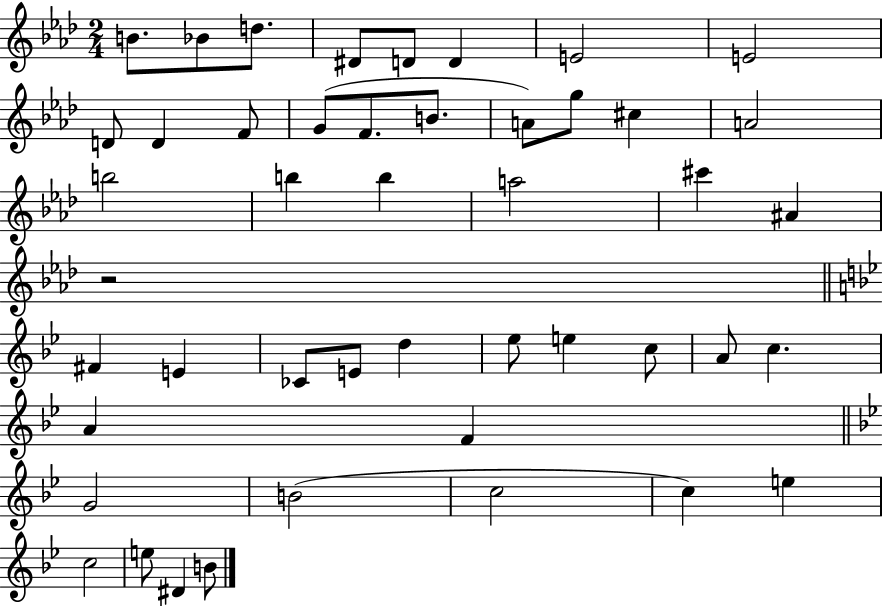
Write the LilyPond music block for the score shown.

{
  \clef treble
  \numericTimeSignature
  \time 2/4
  \key aes \major
  b'8. bes'8 d''8. | dis'8 d'8 d'4 | e'2 | e'2 | \break d'8 d'4 f'8 | g'8( f'8. b'8. | a'8) g''8 cis''4 | a'2 | \break b''2 | b''4 b''4 | a''2 | cis'''4 ais'4 | \break r2 | \bar "||" \break \key g \minor fis'4 e'4 | ces'8 e'8 d''4 | ees''8 e''4 c''8 | a'8 c''4. | \break a'4 f'4 | \bar "||" \break \key bes \major g'2 | b'2( | c''2 | c''4) e''4 | \break c''2 | e''8 dis'4 b'8 | \bar "|."
}